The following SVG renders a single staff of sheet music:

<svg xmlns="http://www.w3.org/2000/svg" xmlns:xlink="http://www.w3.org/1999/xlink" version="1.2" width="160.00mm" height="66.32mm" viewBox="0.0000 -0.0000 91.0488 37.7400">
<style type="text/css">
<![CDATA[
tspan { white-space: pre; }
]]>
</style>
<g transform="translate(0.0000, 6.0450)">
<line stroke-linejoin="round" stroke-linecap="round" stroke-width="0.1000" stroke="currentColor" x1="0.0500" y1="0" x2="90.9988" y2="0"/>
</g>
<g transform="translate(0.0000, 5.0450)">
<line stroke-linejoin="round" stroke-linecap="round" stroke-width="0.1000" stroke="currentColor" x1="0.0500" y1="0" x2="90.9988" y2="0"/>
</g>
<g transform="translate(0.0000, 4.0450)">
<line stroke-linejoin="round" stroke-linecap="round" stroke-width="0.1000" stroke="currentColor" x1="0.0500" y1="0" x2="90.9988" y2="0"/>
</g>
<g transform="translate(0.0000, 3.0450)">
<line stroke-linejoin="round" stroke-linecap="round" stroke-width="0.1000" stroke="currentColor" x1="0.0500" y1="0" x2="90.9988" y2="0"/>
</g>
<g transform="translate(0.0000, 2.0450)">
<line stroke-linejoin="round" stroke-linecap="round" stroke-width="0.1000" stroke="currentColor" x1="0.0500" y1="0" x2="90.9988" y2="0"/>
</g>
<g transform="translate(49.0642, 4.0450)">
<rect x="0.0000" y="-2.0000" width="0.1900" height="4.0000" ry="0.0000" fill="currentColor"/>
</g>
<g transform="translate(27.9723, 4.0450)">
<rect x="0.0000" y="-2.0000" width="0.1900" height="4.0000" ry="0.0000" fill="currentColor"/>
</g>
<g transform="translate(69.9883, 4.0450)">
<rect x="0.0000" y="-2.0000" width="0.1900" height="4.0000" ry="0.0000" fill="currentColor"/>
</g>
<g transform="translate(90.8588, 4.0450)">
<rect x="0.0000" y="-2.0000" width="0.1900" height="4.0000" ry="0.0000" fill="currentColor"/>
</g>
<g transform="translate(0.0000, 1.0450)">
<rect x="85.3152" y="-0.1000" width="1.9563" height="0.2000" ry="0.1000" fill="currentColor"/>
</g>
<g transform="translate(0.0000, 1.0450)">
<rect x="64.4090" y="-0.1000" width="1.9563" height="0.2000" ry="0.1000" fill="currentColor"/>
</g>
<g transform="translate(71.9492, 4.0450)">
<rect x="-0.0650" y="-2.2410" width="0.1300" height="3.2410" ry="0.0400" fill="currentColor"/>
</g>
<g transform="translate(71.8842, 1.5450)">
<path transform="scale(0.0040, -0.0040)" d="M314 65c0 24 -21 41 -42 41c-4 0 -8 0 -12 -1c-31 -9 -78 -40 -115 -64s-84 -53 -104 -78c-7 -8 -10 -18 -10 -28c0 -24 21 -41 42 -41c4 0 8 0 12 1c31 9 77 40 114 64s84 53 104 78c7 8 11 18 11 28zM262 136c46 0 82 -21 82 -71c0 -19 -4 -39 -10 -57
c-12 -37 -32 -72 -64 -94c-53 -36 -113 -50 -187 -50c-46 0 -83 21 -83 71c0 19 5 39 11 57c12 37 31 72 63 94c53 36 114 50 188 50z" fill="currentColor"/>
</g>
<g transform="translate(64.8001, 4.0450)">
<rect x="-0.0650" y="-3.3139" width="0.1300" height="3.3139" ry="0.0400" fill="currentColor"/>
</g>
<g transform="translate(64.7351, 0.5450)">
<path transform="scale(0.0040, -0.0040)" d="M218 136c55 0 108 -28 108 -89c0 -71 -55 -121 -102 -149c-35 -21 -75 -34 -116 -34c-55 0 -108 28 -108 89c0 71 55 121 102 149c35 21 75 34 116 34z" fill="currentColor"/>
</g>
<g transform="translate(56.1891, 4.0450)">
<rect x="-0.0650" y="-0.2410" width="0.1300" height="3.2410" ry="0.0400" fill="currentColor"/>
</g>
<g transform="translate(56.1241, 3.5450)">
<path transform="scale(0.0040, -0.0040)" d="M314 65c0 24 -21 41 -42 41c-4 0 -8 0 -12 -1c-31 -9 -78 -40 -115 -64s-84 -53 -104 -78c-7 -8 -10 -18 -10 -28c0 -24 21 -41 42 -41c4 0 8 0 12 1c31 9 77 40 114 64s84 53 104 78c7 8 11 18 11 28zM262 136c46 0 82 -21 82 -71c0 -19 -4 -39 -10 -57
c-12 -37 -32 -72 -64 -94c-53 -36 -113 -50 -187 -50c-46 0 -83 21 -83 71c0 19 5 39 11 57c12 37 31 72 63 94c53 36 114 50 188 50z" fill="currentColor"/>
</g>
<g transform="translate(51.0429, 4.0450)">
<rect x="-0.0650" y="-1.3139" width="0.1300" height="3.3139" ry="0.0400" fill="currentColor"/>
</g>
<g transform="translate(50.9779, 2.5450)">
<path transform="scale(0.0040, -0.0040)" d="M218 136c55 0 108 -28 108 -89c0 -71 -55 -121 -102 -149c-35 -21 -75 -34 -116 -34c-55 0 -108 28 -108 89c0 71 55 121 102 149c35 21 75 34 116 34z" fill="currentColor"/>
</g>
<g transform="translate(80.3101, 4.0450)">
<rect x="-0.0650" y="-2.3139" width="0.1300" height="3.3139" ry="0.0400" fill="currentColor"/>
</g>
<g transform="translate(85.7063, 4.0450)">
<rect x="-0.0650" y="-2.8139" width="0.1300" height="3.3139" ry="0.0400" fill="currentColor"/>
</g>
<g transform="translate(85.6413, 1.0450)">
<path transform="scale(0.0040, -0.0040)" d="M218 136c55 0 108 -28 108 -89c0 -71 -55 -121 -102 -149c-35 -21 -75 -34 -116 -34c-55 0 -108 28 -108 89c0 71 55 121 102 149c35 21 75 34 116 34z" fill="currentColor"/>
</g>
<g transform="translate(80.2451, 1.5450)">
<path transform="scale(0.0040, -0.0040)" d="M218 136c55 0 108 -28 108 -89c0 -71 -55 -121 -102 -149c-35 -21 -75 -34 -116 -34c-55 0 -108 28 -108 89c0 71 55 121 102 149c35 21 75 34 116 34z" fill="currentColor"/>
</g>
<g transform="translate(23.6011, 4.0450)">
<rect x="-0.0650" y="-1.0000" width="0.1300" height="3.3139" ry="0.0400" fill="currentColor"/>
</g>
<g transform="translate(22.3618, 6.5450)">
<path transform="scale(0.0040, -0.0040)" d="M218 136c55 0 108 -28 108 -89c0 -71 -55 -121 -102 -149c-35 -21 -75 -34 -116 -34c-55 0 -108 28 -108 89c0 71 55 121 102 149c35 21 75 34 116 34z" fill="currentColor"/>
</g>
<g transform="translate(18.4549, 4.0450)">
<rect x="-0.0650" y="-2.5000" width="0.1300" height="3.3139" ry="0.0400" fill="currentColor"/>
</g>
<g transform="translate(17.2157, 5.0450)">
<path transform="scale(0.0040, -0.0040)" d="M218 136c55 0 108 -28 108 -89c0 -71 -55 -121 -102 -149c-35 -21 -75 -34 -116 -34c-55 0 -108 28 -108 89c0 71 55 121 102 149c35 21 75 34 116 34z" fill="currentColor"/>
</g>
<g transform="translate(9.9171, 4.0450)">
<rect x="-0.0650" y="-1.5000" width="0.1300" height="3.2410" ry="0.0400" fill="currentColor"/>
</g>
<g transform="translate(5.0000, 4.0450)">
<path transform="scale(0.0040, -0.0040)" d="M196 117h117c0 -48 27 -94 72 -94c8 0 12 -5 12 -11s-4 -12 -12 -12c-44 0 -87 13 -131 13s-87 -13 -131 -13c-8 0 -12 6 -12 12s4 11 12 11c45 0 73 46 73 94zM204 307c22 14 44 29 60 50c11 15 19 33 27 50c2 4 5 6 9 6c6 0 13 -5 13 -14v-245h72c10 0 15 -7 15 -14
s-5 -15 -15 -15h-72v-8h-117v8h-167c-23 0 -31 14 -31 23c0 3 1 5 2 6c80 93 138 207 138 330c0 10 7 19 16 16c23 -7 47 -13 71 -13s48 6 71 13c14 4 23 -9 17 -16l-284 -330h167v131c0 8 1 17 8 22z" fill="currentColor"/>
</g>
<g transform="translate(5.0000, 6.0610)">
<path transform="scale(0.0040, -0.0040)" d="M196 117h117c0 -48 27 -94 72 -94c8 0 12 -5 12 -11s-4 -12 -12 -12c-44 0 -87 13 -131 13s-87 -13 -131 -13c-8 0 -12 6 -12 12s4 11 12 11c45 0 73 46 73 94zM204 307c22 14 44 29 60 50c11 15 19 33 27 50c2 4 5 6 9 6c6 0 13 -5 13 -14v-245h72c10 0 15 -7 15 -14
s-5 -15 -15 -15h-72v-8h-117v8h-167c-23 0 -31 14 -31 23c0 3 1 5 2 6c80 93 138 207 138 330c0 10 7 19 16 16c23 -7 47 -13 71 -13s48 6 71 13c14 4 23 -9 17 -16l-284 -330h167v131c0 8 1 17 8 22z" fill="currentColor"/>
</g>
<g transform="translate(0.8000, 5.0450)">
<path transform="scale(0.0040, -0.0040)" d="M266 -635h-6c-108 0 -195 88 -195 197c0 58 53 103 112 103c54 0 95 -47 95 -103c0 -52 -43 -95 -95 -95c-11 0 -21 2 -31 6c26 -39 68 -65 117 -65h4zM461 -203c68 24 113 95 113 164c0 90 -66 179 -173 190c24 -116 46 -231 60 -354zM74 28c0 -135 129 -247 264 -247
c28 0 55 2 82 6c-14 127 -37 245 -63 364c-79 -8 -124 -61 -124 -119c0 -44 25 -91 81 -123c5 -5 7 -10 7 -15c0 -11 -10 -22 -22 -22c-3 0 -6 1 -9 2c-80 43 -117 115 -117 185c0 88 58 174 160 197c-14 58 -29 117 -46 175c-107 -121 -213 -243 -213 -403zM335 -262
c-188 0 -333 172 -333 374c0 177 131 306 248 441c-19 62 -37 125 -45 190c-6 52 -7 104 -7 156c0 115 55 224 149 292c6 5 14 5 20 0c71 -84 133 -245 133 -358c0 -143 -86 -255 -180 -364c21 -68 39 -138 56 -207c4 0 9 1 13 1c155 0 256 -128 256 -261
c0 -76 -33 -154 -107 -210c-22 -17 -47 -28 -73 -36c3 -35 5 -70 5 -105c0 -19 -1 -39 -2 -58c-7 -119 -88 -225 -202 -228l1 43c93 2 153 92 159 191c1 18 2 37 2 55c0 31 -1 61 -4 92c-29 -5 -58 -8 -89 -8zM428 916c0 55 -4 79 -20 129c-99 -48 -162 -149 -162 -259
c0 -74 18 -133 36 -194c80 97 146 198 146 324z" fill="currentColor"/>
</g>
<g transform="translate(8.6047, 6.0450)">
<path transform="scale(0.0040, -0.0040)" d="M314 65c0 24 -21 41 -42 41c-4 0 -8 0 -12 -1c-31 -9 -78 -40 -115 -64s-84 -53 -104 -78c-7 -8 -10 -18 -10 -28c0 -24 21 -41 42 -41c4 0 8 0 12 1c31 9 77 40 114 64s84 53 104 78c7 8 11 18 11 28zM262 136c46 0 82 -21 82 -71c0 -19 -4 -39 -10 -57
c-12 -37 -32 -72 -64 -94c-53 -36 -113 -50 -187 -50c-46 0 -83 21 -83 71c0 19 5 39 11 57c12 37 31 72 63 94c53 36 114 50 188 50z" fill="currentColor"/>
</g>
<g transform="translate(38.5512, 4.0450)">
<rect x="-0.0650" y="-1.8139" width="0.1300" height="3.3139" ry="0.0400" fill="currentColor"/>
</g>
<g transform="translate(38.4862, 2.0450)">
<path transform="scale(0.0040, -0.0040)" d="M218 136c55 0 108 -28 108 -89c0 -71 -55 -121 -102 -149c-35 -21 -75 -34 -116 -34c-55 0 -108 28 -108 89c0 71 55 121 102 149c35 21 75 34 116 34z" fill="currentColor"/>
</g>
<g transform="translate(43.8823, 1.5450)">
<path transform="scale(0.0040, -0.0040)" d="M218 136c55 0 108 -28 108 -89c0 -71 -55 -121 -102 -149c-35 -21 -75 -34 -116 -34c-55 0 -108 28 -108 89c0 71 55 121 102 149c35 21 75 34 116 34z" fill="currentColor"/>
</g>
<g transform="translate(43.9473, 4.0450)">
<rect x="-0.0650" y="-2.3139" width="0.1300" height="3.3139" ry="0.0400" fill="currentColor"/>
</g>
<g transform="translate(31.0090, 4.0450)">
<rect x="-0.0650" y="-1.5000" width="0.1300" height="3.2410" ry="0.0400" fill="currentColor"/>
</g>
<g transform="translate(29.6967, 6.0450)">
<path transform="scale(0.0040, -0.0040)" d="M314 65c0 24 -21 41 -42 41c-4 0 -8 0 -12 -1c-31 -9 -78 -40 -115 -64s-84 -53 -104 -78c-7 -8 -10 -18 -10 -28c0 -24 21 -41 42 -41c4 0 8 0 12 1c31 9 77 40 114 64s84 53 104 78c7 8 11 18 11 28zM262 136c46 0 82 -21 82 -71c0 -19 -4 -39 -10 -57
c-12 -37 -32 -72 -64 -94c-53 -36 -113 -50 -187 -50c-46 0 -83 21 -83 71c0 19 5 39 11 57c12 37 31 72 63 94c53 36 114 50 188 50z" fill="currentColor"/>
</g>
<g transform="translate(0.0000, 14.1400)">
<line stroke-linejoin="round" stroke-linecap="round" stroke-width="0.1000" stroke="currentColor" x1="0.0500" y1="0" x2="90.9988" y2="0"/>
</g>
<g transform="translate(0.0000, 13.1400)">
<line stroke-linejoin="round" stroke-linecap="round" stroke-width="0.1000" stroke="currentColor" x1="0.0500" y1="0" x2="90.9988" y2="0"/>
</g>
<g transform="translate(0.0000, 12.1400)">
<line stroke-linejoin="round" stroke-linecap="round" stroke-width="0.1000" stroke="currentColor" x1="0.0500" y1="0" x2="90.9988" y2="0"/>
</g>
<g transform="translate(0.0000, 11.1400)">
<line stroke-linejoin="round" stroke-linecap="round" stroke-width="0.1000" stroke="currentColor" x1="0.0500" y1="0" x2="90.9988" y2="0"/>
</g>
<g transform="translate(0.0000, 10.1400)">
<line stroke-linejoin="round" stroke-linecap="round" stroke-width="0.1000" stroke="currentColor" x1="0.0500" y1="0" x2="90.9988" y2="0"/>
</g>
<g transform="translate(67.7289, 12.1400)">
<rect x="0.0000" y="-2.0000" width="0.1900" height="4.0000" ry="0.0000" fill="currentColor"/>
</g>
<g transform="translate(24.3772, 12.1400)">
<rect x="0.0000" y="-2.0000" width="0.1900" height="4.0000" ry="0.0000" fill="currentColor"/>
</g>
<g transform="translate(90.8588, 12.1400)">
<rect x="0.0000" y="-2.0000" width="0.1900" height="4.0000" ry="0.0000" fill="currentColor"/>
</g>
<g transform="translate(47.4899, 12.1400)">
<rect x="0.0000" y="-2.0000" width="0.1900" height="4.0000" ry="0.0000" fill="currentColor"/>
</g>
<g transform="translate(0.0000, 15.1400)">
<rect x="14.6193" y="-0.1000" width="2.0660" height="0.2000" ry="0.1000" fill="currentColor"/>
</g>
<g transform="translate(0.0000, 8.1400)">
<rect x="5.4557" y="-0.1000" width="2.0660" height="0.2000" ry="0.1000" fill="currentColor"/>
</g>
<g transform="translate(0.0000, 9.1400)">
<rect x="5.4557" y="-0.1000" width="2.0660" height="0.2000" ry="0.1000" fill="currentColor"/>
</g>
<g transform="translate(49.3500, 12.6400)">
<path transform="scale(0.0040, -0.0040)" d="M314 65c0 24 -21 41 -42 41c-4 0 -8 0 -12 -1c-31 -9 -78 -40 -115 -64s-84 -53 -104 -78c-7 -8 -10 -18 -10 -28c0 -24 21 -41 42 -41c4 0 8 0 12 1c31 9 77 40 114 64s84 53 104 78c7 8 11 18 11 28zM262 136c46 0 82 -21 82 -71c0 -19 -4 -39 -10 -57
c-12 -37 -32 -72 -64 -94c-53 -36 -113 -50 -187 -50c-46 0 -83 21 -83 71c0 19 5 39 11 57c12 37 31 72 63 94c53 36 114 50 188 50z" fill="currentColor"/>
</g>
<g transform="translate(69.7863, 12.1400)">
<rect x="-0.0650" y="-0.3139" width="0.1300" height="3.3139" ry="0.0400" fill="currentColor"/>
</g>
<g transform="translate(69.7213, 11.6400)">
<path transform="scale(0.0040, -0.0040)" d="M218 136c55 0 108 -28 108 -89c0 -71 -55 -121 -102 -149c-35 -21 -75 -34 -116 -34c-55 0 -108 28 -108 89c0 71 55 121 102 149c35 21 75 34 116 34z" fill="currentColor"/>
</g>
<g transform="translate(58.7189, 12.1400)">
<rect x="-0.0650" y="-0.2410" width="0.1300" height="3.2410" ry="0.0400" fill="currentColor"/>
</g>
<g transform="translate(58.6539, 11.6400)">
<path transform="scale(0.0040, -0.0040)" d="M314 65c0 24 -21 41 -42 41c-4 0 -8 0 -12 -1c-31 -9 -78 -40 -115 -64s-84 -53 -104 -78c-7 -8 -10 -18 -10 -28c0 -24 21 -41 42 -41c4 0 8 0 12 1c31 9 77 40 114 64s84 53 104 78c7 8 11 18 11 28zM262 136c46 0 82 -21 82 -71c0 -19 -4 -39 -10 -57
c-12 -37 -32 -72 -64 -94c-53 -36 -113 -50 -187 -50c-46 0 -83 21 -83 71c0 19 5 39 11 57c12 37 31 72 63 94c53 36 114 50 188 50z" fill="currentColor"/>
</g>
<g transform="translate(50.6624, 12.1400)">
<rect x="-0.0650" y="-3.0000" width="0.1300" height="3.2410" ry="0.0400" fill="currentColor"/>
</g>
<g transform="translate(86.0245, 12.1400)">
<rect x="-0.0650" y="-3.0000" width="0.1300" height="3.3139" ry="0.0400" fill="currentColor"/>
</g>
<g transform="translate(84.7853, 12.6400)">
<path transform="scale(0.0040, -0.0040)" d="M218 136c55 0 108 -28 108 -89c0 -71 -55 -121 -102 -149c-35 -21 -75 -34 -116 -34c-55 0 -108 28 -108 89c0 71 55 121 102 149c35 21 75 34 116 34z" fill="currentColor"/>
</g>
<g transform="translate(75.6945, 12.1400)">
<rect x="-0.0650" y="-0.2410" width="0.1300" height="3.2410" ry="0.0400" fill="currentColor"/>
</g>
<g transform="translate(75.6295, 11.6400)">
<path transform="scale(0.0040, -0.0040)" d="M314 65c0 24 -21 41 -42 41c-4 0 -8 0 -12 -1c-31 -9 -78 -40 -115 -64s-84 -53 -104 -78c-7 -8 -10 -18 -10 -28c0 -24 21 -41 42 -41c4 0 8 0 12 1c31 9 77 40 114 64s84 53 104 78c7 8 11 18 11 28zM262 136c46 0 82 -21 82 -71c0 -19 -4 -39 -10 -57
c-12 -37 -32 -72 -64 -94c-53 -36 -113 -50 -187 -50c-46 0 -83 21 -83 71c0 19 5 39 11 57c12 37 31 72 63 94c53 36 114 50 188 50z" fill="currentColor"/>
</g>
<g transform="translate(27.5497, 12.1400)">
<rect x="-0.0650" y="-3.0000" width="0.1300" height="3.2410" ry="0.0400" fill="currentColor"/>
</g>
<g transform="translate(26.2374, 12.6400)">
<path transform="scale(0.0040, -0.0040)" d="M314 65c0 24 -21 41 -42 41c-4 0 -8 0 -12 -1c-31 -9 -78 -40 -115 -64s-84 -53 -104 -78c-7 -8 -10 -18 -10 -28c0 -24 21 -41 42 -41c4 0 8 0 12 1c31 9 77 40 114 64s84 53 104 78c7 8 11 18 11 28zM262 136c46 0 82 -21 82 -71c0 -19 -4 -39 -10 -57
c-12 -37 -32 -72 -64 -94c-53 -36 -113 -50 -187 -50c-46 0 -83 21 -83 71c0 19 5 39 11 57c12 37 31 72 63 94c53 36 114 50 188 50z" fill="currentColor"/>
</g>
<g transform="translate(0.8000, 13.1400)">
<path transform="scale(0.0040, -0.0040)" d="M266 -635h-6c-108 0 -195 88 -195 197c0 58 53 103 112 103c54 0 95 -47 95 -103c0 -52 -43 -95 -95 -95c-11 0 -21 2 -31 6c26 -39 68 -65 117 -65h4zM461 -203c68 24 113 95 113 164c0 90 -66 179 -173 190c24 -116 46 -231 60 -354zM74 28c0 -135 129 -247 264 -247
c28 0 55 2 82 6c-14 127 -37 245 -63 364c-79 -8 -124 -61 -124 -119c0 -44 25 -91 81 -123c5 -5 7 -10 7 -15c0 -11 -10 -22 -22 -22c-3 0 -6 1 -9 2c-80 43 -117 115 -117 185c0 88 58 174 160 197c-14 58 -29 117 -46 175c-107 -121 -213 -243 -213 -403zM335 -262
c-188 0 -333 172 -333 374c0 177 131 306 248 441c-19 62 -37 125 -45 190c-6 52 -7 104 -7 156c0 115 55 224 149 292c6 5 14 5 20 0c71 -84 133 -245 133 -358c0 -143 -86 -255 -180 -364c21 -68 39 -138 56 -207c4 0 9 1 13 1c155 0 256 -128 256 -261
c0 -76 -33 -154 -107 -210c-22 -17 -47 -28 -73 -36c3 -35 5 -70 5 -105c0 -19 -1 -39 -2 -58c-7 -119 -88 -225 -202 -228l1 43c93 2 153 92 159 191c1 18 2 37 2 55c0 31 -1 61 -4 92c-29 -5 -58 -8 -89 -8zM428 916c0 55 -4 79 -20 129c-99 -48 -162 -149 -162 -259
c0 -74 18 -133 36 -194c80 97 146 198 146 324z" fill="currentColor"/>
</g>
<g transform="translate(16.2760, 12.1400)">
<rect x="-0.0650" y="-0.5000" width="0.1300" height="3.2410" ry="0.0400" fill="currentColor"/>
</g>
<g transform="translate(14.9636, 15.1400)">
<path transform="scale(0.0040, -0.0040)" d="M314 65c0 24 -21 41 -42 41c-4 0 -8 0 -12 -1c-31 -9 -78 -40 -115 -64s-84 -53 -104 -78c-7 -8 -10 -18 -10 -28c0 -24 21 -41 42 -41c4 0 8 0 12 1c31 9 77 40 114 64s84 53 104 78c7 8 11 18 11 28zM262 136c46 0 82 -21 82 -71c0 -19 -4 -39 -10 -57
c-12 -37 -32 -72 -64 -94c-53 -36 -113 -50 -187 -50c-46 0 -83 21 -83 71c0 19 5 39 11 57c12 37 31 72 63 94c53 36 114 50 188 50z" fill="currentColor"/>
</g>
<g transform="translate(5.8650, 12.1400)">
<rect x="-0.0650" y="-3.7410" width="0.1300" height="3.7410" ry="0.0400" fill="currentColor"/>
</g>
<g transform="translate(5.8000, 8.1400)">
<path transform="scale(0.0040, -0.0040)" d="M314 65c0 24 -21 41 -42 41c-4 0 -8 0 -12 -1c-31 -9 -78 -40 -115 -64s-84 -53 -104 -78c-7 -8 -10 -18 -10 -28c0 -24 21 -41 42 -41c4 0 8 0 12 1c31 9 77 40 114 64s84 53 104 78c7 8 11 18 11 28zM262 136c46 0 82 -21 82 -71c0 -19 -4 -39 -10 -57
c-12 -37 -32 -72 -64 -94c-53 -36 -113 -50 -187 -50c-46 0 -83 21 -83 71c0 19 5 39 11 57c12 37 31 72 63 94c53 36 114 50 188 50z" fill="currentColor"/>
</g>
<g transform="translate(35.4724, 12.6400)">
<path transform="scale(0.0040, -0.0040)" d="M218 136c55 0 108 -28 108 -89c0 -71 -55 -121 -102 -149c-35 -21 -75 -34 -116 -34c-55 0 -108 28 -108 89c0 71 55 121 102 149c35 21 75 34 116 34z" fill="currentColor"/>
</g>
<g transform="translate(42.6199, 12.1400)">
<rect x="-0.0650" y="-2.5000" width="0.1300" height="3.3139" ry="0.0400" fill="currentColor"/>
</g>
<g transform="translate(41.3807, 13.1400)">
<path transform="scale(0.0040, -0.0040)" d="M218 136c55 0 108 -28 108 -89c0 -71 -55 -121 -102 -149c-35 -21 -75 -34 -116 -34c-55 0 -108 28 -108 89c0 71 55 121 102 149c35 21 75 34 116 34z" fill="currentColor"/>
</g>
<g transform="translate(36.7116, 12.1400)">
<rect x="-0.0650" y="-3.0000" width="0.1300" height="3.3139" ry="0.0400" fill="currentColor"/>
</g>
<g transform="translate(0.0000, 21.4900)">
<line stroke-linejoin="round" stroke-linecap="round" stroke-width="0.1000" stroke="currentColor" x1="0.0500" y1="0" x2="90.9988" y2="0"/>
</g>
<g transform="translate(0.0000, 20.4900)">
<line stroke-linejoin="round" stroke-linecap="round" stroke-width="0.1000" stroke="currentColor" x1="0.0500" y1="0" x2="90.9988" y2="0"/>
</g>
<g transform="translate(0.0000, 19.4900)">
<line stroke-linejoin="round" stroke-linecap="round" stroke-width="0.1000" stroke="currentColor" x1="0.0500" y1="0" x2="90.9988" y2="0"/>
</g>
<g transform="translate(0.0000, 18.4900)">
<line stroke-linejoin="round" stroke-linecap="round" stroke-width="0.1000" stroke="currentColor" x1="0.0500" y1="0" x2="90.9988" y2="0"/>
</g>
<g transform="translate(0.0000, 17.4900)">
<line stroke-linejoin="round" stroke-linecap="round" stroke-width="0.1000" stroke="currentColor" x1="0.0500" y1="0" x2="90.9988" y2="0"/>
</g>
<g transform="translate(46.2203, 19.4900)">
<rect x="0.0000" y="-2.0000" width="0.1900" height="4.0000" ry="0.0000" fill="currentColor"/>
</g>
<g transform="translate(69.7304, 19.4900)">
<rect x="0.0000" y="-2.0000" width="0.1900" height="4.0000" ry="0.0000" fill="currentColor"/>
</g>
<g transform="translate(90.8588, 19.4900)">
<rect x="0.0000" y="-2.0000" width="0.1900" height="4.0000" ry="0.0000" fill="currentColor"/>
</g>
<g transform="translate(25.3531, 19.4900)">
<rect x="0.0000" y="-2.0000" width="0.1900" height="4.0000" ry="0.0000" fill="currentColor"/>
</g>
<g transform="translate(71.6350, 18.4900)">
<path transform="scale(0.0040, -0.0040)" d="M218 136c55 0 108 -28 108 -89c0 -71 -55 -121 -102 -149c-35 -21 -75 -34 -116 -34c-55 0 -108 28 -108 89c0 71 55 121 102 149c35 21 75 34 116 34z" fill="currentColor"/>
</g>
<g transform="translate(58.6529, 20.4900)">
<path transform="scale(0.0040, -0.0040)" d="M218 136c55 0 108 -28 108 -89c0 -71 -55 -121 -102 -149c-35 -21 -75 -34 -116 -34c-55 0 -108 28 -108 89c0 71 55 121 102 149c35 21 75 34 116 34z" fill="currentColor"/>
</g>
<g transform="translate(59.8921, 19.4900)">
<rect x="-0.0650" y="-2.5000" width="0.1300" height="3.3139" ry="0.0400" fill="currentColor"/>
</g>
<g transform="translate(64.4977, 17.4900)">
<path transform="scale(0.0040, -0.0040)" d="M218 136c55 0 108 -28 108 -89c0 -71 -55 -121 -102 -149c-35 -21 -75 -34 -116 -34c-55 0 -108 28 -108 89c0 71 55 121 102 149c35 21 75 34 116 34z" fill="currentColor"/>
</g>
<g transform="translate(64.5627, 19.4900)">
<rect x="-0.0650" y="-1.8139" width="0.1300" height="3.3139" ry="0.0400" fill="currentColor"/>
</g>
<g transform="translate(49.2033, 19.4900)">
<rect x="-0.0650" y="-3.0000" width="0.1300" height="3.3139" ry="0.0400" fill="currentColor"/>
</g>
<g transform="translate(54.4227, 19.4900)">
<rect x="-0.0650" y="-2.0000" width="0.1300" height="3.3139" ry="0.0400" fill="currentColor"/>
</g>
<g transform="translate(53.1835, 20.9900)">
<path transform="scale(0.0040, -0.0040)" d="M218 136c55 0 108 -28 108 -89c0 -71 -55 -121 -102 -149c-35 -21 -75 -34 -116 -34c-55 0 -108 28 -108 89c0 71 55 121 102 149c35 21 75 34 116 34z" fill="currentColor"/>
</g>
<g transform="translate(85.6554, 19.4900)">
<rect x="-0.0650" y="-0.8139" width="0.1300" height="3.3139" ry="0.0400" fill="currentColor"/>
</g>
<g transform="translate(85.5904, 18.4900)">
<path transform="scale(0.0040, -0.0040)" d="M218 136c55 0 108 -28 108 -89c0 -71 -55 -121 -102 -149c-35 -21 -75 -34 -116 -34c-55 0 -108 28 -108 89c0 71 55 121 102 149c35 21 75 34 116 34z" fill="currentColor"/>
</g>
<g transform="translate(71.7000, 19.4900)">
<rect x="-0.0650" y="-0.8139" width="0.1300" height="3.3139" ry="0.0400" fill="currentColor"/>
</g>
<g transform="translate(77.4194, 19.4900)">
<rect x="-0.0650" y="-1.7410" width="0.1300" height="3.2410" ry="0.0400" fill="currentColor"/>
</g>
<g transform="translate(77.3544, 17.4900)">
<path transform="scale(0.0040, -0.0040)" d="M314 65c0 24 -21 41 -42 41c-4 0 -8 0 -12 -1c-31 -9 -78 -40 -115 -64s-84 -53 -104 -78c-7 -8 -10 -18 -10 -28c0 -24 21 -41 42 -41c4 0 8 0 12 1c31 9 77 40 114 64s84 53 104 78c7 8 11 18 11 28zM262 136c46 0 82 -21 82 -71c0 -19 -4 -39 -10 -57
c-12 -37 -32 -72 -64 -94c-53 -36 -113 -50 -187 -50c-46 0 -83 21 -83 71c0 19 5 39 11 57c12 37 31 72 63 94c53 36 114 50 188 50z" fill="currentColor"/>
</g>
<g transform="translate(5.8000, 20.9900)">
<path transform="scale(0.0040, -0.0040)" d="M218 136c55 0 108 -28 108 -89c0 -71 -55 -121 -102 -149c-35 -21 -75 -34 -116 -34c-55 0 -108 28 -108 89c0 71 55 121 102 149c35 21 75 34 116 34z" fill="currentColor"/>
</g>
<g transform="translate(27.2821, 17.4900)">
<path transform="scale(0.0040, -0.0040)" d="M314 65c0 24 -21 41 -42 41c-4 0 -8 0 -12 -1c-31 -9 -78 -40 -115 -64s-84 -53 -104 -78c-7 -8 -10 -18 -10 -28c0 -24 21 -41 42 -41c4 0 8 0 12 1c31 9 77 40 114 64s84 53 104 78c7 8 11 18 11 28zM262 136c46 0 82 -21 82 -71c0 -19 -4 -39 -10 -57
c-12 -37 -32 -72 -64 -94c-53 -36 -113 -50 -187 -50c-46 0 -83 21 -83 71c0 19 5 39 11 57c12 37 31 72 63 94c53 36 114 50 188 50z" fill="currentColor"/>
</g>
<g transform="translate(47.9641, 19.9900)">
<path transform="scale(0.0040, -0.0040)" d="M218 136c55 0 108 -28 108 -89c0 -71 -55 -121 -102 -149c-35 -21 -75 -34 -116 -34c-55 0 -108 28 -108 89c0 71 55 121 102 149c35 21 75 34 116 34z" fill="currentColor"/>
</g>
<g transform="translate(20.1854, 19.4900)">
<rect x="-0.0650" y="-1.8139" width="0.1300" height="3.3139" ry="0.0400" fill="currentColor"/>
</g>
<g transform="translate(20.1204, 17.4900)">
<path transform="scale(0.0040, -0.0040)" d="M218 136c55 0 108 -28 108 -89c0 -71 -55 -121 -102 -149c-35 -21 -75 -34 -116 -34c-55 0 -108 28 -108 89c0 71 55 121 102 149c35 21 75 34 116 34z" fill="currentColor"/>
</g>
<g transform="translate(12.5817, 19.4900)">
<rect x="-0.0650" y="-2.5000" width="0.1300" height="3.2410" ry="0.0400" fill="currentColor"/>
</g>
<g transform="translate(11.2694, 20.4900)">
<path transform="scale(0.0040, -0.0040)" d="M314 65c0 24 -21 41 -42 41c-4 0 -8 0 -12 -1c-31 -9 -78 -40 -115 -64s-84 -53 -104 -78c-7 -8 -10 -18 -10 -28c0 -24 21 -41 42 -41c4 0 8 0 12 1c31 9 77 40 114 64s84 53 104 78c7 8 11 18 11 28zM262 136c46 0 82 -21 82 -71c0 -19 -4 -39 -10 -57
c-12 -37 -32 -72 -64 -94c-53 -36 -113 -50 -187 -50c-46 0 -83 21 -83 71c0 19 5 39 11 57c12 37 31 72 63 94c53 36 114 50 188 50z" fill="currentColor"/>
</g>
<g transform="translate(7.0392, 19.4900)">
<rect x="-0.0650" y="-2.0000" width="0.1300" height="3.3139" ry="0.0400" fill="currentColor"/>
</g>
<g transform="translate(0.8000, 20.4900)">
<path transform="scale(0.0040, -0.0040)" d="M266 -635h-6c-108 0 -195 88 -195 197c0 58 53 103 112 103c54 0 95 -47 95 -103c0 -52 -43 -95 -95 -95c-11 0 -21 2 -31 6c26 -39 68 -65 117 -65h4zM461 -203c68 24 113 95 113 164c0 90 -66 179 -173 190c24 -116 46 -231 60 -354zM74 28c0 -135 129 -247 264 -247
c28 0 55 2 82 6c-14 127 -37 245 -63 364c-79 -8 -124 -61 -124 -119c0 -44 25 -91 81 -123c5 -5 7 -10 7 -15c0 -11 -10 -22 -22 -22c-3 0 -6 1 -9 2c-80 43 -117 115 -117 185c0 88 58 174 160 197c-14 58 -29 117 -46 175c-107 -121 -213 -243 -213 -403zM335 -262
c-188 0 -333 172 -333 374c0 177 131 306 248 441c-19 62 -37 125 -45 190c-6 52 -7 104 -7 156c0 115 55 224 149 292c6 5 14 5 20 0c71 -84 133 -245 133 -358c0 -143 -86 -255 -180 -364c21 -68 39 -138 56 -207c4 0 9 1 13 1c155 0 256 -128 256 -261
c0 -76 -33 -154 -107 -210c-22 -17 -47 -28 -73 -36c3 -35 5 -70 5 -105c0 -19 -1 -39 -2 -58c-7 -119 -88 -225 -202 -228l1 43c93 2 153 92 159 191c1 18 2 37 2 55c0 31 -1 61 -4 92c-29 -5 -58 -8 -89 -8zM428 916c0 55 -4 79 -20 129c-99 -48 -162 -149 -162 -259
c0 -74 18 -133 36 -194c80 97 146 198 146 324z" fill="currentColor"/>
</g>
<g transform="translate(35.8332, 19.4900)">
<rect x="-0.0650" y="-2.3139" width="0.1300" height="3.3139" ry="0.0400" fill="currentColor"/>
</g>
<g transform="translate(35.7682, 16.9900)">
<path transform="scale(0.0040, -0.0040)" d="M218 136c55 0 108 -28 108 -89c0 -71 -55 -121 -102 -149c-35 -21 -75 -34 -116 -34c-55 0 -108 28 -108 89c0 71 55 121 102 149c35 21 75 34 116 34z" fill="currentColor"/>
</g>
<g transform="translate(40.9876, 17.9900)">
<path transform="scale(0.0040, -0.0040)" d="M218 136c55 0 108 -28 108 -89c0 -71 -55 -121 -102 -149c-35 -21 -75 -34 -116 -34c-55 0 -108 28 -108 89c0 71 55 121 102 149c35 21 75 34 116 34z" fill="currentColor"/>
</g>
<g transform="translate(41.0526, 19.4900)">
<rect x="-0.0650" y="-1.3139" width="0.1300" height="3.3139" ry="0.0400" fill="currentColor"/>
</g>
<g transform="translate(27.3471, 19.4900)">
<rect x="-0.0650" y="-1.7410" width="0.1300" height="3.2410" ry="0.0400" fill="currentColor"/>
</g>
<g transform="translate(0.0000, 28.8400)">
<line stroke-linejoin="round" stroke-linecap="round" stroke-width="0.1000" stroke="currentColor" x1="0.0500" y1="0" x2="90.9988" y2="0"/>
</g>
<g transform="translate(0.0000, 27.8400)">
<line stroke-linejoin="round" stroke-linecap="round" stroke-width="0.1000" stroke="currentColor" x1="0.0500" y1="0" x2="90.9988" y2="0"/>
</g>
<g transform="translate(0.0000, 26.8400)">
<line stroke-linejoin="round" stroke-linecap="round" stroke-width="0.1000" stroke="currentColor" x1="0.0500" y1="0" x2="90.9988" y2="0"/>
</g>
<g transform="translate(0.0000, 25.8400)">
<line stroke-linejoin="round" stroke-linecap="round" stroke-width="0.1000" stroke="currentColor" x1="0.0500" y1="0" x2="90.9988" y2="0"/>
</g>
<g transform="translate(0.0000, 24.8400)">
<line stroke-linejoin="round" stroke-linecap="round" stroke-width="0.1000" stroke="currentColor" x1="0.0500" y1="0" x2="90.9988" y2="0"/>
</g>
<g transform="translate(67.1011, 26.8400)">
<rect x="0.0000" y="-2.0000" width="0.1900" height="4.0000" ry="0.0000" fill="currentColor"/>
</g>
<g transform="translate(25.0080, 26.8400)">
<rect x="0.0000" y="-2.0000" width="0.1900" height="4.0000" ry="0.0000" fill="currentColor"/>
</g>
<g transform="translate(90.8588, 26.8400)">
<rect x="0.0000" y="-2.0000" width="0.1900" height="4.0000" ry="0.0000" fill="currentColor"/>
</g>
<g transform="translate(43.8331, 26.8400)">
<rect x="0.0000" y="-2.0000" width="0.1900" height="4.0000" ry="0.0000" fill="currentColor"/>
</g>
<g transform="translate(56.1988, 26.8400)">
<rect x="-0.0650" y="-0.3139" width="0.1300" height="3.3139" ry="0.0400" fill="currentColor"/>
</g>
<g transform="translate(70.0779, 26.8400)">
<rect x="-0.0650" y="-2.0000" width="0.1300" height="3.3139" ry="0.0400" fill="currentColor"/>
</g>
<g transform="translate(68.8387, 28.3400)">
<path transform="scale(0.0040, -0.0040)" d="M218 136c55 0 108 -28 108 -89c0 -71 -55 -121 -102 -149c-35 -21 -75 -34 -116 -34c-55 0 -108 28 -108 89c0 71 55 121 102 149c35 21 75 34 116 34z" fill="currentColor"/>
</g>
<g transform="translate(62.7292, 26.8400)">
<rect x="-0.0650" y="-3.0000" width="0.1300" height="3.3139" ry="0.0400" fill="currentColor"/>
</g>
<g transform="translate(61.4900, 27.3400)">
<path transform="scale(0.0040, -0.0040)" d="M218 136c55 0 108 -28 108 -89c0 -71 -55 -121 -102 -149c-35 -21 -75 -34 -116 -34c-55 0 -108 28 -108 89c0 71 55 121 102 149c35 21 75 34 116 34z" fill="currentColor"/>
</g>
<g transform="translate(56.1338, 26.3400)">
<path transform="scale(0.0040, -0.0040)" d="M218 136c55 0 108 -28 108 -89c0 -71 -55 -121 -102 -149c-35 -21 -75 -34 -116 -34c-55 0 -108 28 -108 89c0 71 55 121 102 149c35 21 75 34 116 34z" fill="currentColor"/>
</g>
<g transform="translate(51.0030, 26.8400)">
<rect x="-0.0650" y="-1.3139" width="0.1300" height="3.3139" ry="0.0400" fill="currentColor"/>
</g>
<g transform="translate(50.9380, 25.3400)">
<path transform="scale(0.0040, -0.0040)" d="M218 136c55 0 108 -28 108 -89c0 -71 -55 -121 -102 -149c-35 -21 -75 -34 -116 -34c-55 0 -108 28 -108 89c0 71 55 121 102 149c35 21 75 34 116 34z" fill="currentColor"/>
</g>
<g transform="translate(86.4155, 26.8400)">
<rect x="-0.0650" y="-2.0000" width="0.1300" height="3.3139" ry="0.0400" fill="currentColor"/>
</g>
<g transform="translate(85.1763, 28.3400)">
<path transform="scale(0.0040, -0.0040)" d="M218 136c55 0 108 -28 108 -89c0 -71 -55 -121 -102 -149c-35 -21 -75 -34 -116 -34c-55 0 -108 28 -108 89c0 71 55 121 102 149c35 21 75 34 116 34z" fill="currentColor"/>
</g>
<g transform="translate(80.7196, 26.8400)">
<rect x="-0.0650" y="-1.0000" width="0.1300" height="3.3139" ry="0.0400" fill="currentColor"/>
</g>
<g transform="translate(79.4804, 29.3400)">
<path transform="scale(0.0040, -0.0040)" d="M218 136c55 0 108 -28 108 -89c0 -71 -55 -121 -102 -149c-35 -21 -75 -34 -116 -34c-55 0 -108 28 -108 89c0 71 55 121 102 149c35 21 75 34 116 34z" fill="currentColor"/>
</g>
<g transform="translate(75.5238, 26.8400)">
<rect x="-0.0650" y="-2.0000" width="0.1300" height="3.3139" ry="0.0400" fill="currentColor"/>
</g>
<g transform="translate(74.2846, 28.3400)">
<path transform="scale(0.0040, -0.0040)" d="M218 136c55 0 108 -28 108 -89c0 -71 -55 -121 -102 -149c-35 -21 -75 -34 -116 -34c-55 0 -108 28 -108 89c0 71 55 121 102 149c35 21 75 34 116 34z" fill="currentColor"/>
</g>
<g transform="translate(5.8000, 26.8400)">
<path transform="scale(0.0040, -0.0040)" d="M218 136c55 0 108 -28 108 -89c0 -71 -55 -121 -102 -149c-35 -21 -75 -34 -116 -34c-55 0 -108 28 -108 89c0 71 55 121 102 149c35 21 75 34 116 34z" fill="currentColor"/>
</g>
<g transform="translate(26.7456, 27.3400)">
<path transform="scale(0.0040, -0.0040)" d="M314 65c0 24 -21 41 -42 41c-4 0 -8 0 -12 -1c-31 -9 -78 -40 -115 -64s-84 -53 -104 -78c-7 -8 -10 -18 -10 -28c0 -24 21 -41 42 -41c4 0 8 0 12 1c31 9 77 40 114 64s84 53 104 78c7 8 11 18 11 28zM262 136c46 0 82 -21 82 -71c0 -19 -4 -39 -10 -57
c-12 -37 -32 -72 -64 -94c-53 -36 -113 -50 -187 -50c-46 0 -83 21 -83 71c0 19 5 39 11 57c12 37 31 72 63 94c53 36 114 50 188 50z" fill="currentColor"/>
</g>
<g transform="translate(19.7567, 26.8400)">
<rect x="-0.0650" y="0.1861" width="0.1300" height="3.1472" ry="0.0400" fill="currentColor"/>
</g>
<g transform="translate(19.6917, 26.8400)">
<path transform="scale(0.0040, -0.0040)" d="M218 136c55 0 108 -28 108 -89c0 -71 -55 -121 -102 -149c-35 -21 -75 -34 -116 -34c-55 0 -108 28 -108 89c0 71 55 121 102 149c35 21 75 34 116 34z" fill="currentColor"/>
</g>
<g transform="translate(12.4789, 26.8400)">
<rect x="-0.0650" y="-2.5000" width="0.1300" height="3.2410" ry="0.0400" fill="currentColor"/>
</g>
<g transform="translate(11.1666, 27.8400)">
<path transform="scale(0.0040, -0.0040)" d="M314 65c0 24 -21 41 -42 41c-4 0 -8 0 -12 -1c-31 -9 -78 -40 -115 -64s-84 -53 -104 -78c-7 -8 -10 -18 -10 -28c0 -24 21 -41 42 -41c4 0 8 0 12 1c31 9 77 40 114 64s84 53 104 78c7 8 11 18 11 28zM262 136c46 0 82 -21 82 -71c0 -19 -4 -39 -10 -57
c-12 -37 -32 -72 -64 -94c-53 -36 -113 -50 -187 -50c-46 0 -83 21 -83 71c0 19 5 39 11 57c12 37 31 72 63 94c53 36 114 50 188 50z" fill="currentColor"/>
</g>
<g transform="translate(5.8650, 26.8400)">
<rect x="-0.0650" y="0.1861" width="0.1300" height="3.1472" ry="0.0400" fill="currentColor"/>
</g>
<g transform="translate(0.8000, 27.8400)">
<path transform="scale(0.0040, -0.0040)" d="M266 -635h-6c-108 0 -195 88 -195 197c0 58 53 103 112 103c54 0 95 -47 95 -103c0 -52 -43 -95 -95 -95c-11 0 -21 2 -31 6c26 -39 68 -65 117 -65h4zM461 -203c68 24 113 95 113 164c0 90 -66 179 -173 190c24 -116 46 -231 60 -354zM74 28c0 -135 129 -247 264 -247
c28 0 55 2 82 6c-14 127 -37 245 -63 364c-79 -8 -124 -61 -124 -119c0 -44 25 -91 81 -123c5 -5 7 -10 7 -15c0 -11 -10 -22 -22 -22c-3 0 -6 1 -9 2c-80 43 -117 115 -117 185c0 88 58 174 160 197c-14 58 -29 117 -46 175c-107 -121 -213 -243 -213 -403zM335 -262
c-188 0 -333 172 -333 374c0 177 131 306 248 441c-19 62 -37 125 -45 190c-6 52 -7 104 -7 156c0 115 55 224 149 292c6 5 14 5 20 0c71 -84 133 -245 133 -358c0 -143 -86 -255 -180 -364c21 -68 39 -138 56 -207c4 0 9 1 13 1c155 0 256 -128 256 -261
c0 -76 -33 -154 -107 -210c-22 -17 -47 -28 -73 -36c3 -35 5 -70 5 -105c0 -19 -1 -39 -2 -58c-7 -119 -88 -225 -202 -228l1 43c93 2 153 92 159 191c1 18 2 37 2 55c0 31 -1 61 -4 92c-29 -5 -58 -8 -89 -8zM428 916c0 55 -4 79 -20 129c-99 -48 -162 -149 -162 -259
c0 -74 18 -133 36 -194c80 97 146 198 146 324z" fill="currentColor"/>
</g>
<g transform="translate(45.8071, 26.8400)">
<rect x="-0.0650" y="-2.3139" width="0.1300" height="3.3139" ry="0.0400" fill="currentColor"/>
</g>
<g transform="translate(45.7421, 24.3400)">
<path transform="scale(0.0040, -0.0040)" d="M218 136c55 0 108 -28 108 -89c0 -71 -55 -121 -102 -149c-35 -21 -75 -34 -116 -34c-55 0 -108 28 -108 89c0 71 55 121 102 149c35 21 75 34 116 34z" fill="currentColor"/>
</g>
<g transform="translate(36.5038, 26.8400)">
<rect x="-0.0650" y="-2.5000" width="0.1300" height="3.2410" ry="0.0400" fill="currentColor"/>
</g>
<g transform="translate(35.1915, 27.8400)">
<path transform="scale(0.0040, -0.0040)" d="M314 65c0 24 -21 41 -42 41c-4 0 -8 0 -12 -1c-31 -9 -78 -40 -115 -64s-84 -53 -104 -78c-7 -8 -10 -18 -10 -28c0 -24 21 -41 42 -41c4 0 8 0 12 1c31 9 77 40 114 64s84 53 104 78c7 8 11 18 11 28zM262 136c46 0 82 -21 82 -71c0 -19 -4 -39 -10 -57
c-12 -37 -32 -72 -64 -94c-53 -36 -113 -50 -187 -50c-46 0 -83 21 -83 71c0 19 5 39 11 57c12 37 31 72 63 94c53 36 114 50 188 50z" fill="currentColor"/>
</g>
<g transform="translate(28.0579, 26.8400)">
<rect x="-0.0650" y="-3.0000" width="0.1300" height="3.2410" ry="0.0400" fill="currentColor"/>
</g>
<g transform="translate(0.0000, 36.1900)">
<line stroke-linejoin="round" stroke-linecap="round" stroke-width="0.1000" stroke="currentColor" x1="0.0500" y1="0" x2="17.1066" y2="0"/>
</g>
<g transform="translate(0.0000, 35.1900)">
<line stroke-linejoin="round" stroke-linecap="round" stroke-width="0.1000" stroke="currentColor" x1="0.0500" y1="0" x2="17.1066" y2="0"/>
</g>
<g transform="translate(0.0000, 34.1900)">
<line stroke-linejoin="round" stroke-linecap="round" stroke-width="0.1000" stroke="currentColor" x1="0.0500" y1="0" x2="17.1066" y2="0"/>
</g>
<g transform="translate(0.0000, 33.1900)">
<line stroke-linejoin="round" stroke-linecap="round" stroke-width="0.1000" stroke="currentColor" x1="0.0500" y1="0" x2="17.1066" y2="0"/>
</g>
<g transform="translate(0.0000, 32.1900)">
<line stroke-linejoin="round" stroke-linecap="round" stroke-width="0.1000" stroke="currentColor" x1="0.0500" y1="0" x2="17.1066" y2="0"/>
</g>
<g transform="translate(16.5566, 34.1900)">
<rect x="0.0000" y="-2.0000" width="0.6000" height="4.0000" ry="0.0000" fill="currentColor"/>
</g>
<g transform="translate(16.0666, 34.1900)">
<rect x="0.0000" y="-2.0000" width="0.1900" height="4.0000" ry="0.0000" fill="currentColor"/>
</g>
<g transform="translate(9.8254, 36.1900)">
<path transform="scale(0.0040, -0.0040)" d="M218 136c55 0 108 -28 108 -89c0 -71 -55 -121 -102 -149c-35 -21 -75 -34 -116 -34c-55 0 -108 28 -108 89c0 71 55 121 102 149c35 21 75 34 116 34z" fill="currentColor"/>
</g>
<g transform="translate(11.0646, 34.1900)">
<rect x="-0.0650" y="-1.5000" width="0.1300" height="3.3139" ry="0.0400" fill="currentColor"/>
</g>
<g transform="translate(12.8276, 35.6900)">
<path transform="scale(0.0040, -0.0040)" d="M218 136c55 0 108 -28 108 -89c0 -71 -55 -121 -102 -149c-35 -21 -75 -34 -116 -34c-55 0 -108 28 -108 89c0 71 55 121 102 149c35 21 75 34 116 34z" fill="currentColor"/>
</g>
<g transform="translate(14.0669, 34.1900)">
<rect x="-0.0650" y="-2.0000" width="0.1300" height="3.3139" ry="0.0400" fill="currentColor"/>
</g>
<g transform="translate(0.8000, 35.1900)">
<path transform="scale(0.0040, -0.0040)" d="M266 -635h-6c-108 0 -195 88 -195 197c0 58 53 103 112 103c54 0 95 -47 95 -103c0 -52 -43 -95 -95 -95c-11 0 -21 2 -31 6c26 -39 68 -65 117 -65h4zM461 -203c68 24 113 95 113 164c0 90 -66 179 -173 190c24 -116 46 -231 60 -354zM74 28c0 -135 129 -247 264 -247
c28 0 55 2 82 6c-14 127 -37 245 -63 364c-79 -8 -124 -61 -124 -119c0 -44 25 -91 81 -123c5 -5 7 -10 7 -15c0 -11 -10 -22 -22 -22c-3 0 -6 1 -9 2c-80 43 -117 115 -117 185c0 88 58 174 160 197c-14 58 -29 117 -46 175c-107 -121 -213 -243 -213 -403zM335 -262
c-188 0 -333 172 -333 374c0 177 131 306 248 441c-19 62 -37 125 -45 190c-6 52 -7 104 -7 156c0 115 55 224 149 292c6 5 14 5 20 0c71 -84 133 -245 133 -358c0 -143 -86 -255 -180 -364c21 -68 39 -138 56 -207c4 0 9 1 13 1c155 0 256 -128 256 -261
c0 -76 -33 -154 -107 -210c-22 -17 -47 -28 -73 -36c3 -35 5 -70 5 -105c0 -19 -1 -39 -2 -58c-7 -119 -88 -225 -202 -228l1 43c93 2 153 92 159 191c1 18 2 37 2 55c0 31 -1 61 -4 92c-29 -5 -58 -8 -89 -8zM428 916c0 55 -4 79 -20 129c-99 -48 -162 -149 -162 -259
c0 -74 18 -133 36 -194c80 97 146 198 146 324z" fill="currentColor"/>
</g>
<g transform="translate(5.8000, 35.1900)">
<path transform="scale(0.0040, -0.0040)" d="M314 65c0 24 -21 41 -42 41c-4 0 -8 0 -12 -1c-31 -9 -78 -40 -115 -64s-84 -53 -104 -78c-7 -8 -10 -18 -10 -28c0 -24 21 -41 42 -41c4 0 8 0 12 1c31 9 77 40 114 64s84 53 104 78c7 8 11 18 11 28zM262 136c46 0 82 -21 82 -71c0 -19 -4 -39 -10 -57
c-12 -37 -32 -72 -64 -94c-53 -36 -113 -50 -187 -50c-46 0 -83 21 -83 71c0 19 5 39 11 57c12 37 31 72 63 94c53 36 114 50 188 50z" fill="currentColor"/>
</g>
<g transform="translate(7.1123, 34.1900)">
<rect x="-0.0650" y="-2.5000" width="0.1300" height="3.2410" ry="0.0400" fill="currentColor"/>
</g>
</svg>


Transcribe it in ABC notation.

X:1
T:
M:4/4
L:1/8
K:C
E4 G2 D2 | E4 f2 g2 | e2 c4 b2 | g4 g2 a2 |
c'4 C4 | A4 A2 G2 | A4 c4 | c2 c4 A2 |
F2 G4 f2 | f4 g2 e2 | A2 F2 G2 f2 | d2 f4 d2 |
B2 G4 B2 | A4 G4 | g2 e2 c2 A2 | F2 F2 D2 F2 |
G4 E2 F2 |]